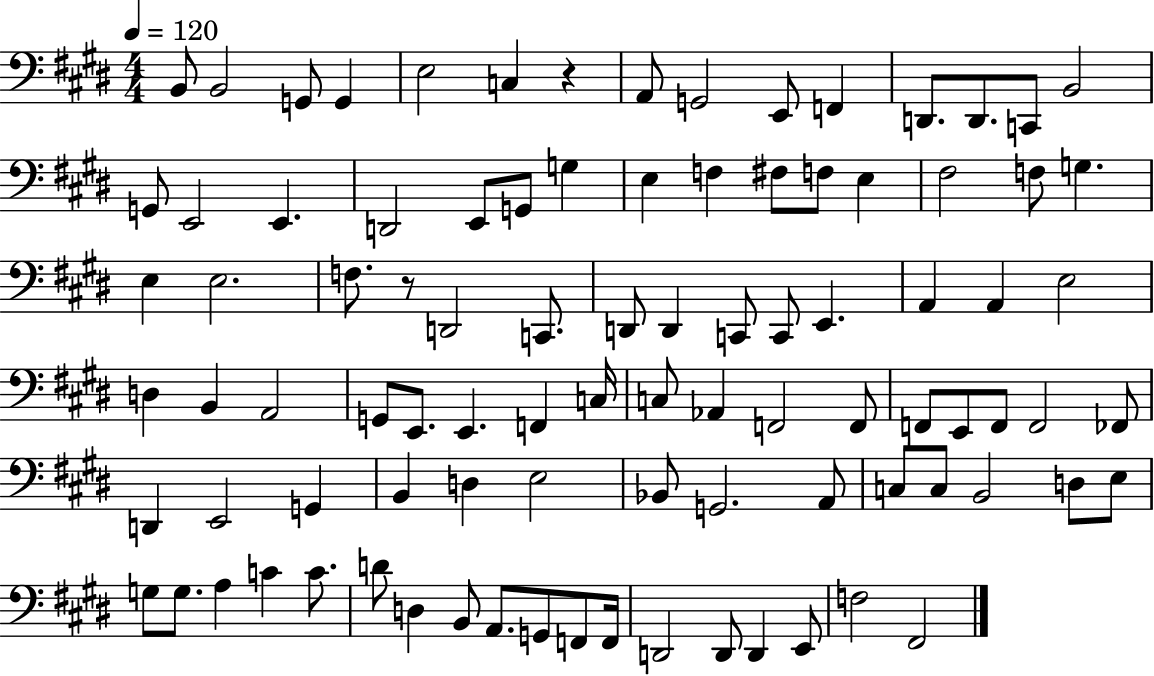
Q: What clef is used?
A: bass